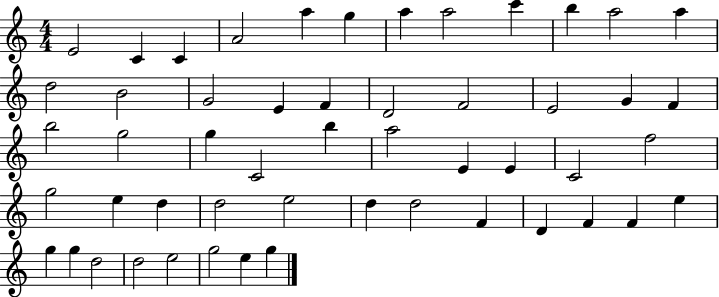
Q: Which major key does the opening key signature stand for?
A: C major